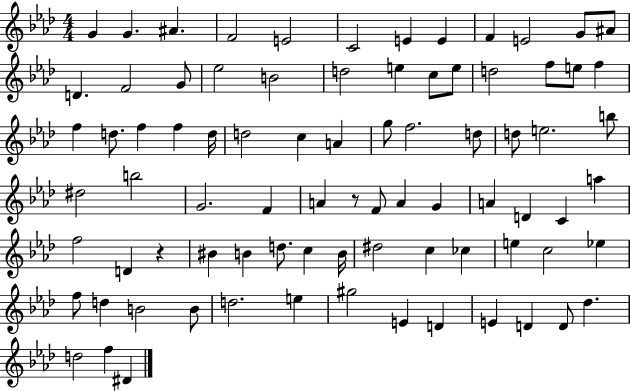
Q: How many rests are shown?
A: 2